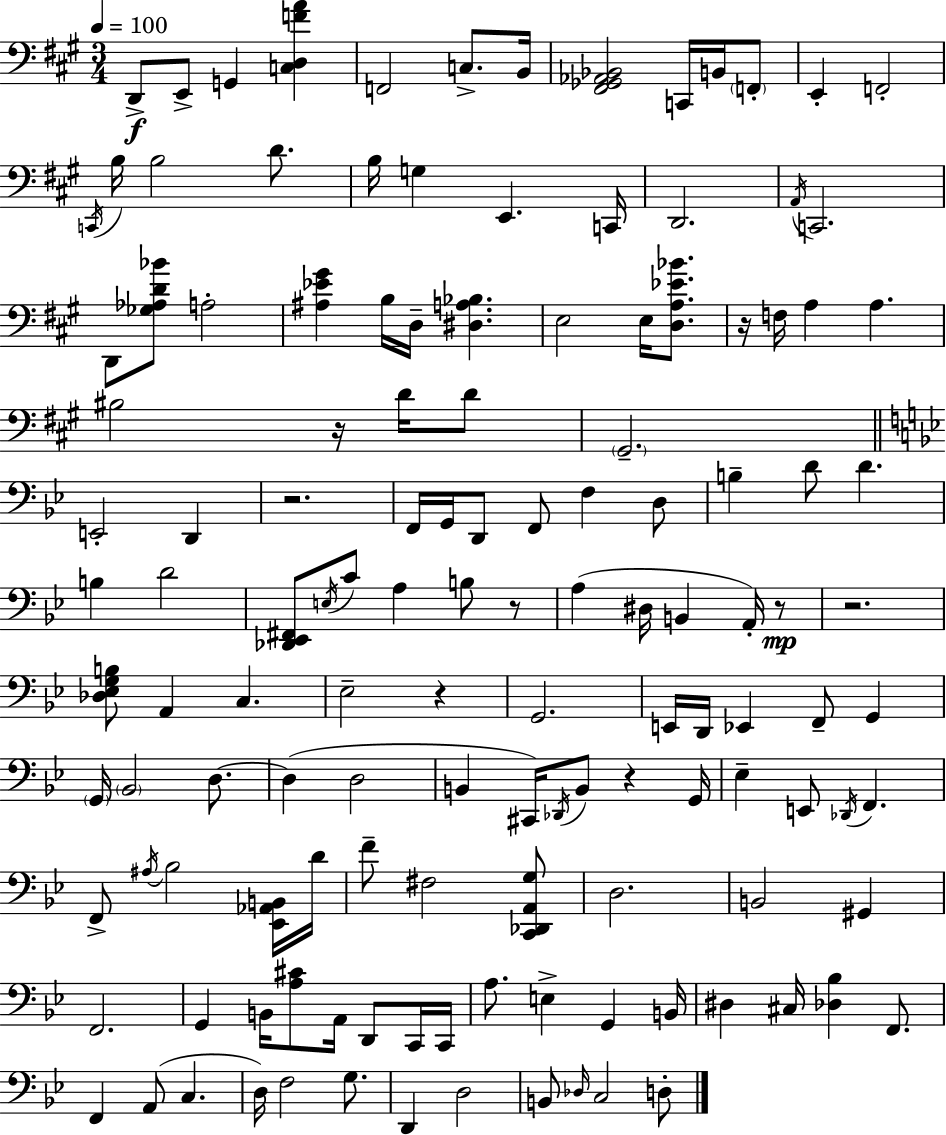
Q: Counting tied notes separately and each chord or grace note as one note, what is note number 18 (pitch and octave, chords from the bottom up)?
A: B3